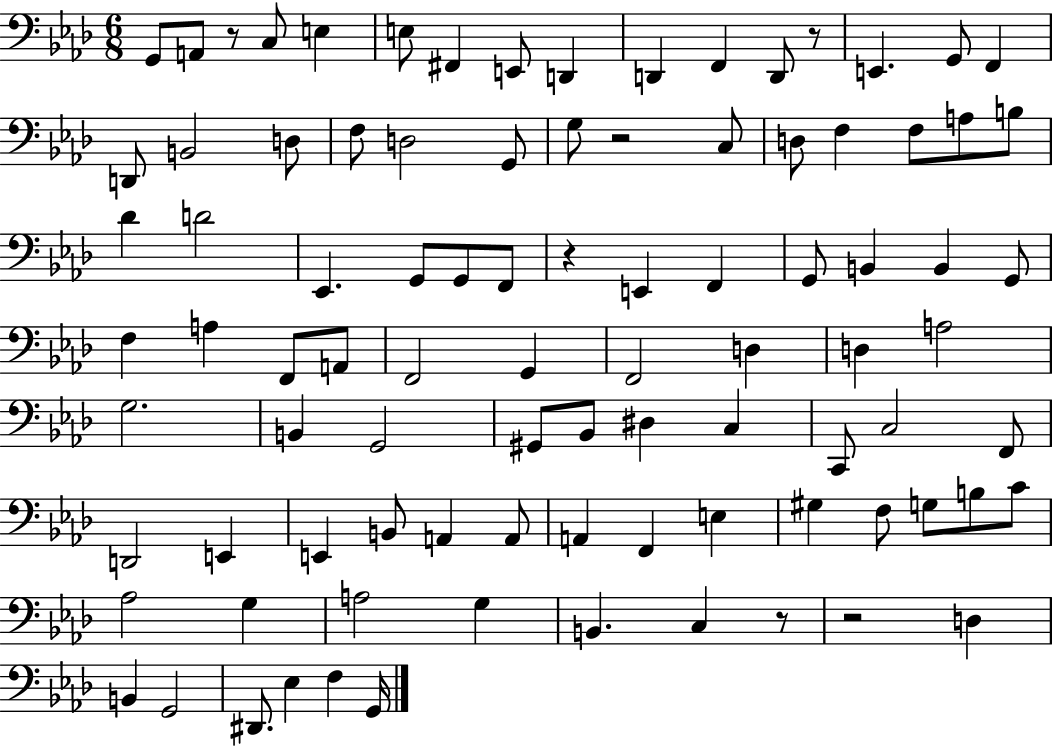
{
  \clef bass
  \numericTimeSignature
  \time 6/8
  \key aes \major
  g,8 a,8 r8 c8 e4 | e8 fis,4 e,8 d,4 | d,4 f,4 d,8 r8 | e,4. g,8 f,4 | \break d,8 b,2 d8 | f8 d2 g,8 | g8 r2 c8 | d8 f4 f8 a8 b8 | \break des'4 d'2 | ees,4. g,8 g,8 f,8 | r4 e,4 f,4 | g,8 b,4 b,4 g,8 | \break f4 a4 f,8 a,8 | f,2 g,4 | f,2 d4 | d4 a2 | \break g2. | b,4 g,2 | gis,8 bes,8 dis4 c4 | c,8 c2 f,8 | \break d,2 e,4 | e,4 b,8 a,4 a,8 | a,4 f,4 e4 | gis4 f8 g8 b8 c'8 | \break aes2 g4 | a2 g4 | b,4. c4 r8 | r2 d4 | \break b,4 g,2 | dis,8. ees4 f4 g,16 | \bar "|."
}